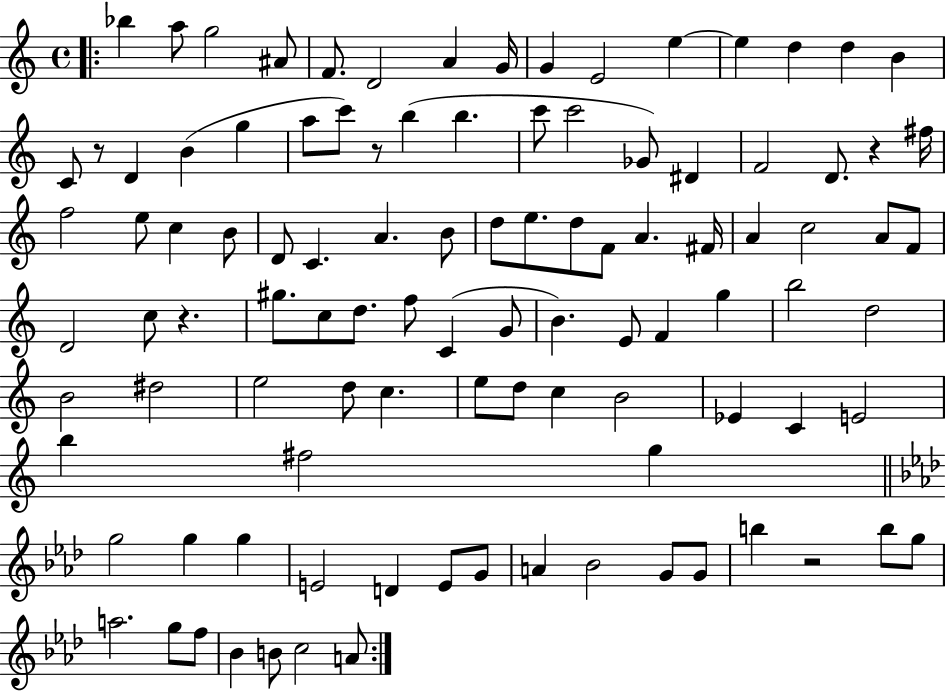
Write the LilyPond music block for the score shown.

{
  \clef treble
  \time 4/4
  \defaultTimeSignature
  \key c \major
  \repeat volta 2 { \bar ".|:" bes''4 a''8 g''2 ais'8 | f'8. d'2 a'4 g'16 | g'4 e'2 e''4~ | e''4 d''4 d''4 b'4 | \break c'8 r8 d'4 b'4( g''4 | a''8 c'''8) r8 b''4( b''4. | c'''8 c'''2 ges'8) dis'4 | f'2 d'8. r4 fis''16 | \break f''2 e''8 c''4 b'8 | d'8 c'4. a'4. b'8 | d''8 e''8. d''8 f'8 a'4. fis'16 | a'4 c''2 a'8 f'8 | \break d'2 c''8 r4. | gis''8. c''8 d''8. f''8 c'4( g'8 | b'4.) e'8 f'4 g''4 | b''2 d''2 | \break b'2 dis''2 | e''2 d''8 c''4. | e''8 d''8 c''4 b'2 | ees'4 c'4 e'2 | \break b''4 fis''2 g''4 | \bar "||" \break \key aes \major g''2 g''4 g''4 | e'2 d'4 e'8 g'8 | a'4 bes'2 g'8 g'8 | b''4 r2 b''8 g''8 | \break a''2. g''8 f''8 | bes'4 b'8 c''2 a'8 | }
}